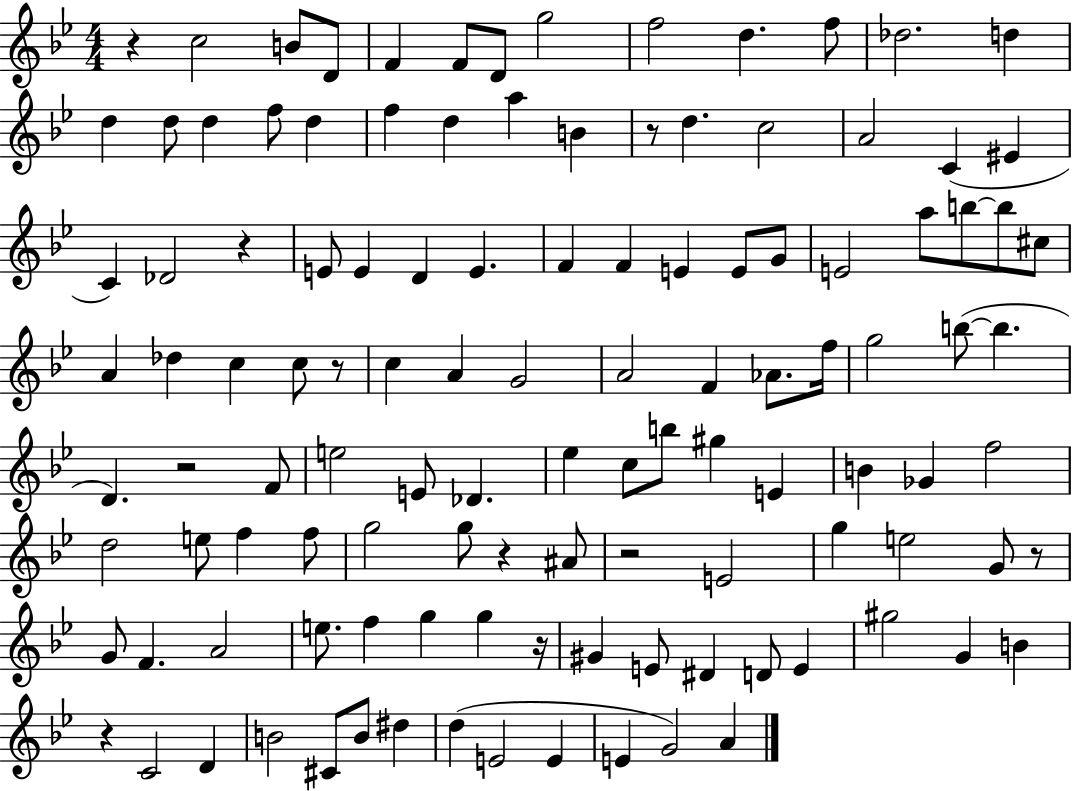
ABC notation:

X:1
T:
M:4/4
L:1/8
K:Bb
z2 c4 =B D | F2 F D g4 | f4 d3 f | _d6 =d2 |
d2 d d2 f d2 | f2 d2 a2 =B2 | z d3 c4 | A4 (C2 ^E2 |
C2) _D4 z2 | =E =E2 D2 =E3 | F2 F2 =E2 =E G | =E4 a =b- =b ^c |
A2 _d2 c2 c z | c2 A2 G4 | A4 F2 _A3/2 f/2 | g4 (=b- =b3 |
D3) z4 F | =e4 =E _D3 | e2 c =b ^g2 =E2 | =B2 _G2 f4 |
d4 =e f2 f | g4 g z2 ^A | z4 =E4 | g2 =e4 G z |
G F3 A4 | =e3/2 f2 g2 g2 z/2 | ^G2 =E ^D2 =D =E2 | ^g4 =G2 =B2 |
z2 C4 D2 | =B4 ^C =B ^d2 | (d2 =E4 =E2 | =E2 G4) A2 |]